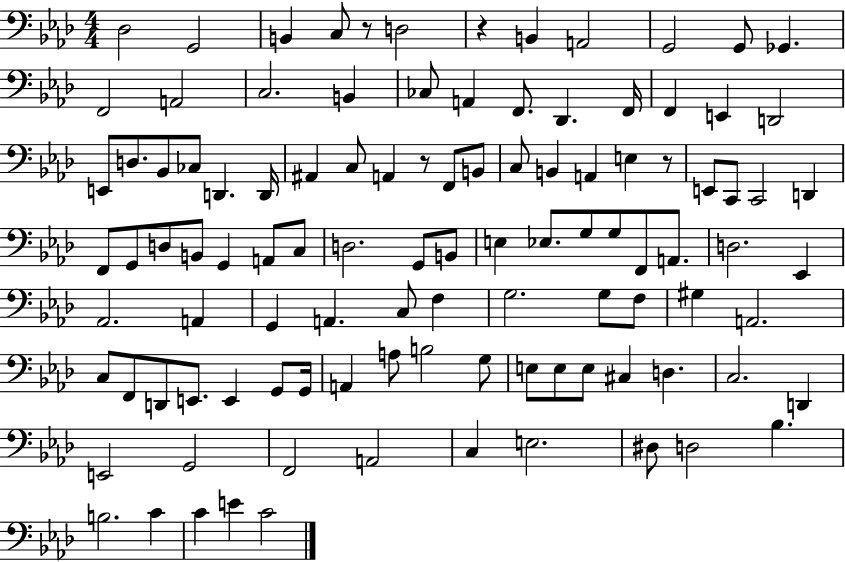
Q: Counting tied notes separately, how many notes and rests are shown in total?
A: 106